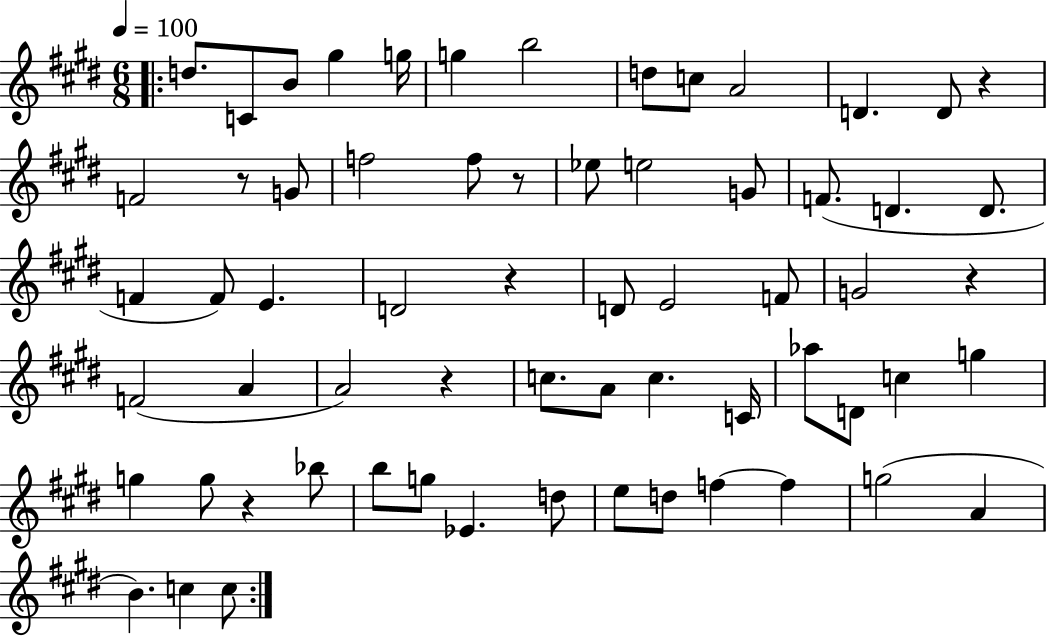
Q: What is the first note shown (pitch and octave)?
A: D5